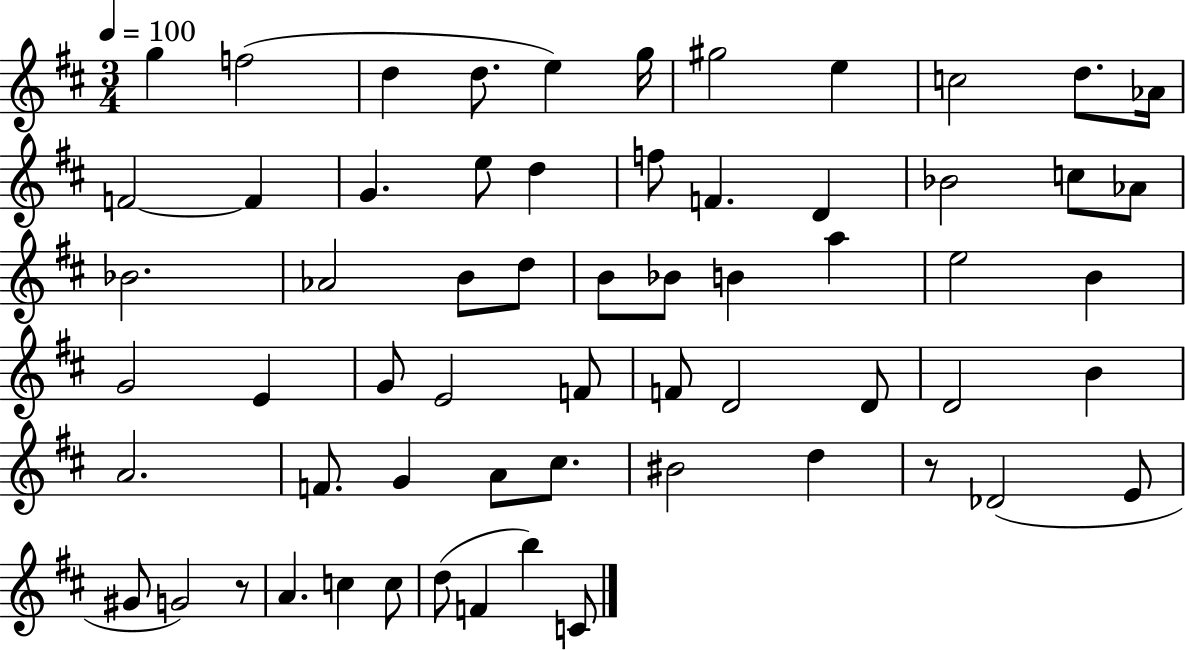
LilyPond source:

{
  \clef treble
  \numericTimeSignature
  \time 3/4
  \key d \major
  \tempo 4 = 100
  g''4 f''2( | d''4 d''8. e''4) g''16 | gis''2 e''4 | c''2 d''8. aes'16 | \break f'2~ f'4 | g'4. e''8 d''4 | f''8 f'4. d'4 | bes'2 c''8 aes'8 | \break bes'2. | aes'2 b'8 d''8 | b'8 bes'8 b'4 a''4 | e''2 b'4 | \break g'2 e'4 | g'8 e'2 f'8 | f'8 d'2 d'8 | d'2 b'4 | \break a'2. | f'8. g'4 a'8 cis''8. | bis'2 d''4 | r8 des'2( e'8 | \break gis'8 g'2) r8 | a'4. c''4 c''8 | d''8( f'4 b''4) c'8 | \bar "|."
}